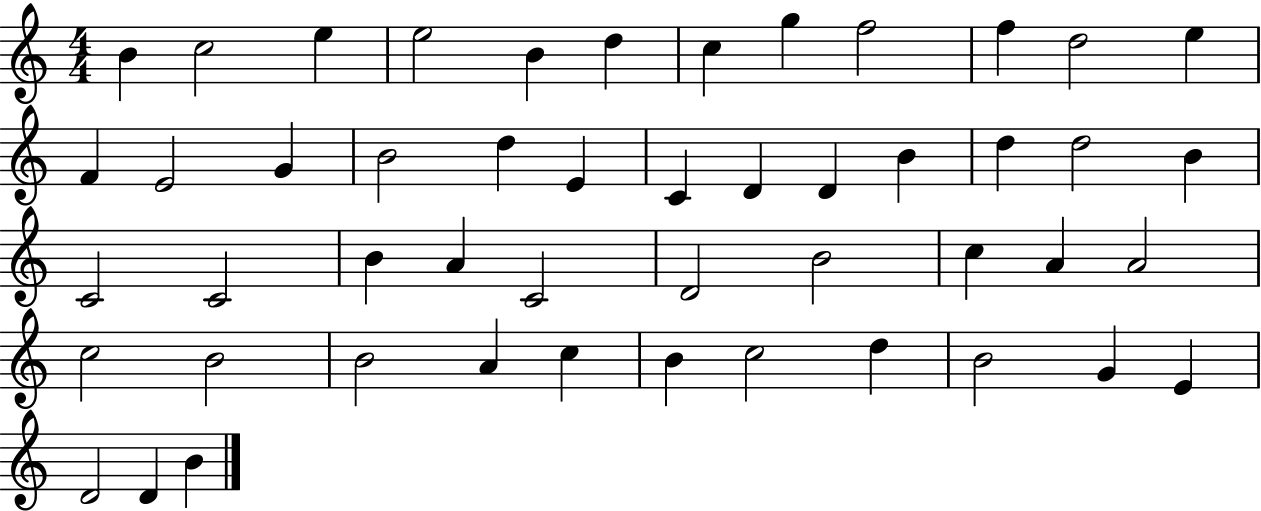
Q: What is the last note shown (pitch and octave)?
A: B4